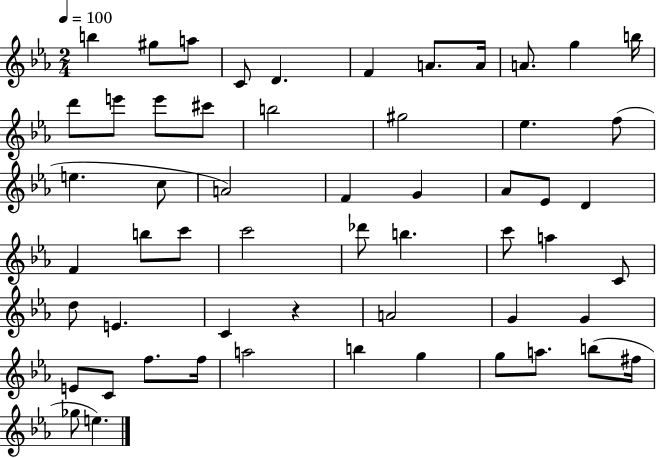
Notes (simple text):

B5/q G#5/e A5/e C4/e D4/q. F4/q A4/e. A4/s A4/e. G5/q B5/s D6/e E6/e E6/e C#6/e B5/h G#5/h Eb5/q. F5/e E5/q. C5/e A4/h F4/q G4/q Ab4/e Eb4/e D4/q F4/q B5/e C6/e C6/h Db6/e B5/q. C6/e A5/q C4/e D5/e E4/q. C4/q R/q A4/h G4/q G4/q E4/e C4/e F5/e. F5/s A5/h B5/q G5/q G5/e A5/e. B5/e F#5/s Gb5/e E5/q.